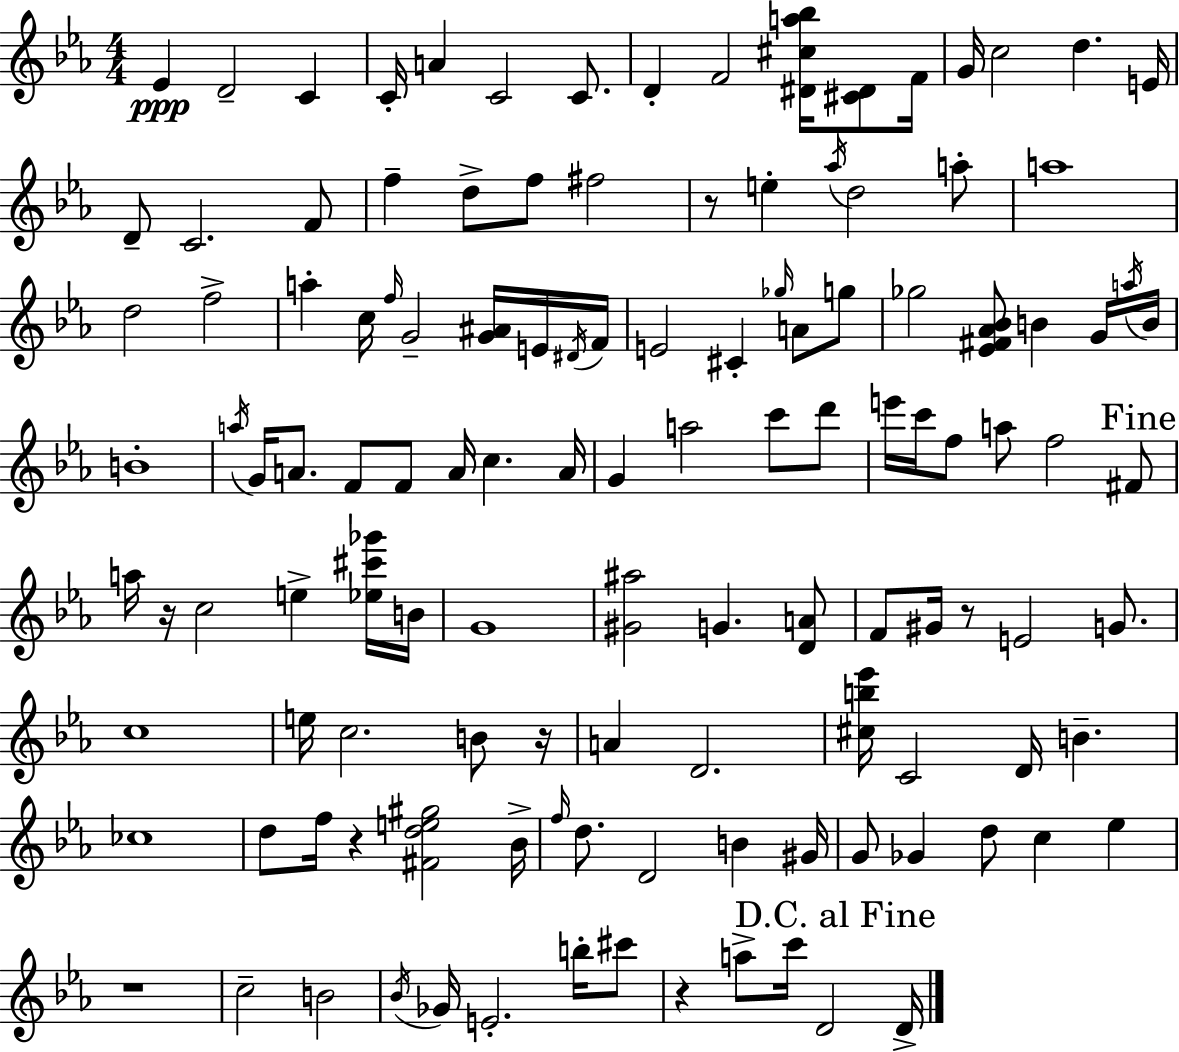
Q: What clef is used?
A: treble